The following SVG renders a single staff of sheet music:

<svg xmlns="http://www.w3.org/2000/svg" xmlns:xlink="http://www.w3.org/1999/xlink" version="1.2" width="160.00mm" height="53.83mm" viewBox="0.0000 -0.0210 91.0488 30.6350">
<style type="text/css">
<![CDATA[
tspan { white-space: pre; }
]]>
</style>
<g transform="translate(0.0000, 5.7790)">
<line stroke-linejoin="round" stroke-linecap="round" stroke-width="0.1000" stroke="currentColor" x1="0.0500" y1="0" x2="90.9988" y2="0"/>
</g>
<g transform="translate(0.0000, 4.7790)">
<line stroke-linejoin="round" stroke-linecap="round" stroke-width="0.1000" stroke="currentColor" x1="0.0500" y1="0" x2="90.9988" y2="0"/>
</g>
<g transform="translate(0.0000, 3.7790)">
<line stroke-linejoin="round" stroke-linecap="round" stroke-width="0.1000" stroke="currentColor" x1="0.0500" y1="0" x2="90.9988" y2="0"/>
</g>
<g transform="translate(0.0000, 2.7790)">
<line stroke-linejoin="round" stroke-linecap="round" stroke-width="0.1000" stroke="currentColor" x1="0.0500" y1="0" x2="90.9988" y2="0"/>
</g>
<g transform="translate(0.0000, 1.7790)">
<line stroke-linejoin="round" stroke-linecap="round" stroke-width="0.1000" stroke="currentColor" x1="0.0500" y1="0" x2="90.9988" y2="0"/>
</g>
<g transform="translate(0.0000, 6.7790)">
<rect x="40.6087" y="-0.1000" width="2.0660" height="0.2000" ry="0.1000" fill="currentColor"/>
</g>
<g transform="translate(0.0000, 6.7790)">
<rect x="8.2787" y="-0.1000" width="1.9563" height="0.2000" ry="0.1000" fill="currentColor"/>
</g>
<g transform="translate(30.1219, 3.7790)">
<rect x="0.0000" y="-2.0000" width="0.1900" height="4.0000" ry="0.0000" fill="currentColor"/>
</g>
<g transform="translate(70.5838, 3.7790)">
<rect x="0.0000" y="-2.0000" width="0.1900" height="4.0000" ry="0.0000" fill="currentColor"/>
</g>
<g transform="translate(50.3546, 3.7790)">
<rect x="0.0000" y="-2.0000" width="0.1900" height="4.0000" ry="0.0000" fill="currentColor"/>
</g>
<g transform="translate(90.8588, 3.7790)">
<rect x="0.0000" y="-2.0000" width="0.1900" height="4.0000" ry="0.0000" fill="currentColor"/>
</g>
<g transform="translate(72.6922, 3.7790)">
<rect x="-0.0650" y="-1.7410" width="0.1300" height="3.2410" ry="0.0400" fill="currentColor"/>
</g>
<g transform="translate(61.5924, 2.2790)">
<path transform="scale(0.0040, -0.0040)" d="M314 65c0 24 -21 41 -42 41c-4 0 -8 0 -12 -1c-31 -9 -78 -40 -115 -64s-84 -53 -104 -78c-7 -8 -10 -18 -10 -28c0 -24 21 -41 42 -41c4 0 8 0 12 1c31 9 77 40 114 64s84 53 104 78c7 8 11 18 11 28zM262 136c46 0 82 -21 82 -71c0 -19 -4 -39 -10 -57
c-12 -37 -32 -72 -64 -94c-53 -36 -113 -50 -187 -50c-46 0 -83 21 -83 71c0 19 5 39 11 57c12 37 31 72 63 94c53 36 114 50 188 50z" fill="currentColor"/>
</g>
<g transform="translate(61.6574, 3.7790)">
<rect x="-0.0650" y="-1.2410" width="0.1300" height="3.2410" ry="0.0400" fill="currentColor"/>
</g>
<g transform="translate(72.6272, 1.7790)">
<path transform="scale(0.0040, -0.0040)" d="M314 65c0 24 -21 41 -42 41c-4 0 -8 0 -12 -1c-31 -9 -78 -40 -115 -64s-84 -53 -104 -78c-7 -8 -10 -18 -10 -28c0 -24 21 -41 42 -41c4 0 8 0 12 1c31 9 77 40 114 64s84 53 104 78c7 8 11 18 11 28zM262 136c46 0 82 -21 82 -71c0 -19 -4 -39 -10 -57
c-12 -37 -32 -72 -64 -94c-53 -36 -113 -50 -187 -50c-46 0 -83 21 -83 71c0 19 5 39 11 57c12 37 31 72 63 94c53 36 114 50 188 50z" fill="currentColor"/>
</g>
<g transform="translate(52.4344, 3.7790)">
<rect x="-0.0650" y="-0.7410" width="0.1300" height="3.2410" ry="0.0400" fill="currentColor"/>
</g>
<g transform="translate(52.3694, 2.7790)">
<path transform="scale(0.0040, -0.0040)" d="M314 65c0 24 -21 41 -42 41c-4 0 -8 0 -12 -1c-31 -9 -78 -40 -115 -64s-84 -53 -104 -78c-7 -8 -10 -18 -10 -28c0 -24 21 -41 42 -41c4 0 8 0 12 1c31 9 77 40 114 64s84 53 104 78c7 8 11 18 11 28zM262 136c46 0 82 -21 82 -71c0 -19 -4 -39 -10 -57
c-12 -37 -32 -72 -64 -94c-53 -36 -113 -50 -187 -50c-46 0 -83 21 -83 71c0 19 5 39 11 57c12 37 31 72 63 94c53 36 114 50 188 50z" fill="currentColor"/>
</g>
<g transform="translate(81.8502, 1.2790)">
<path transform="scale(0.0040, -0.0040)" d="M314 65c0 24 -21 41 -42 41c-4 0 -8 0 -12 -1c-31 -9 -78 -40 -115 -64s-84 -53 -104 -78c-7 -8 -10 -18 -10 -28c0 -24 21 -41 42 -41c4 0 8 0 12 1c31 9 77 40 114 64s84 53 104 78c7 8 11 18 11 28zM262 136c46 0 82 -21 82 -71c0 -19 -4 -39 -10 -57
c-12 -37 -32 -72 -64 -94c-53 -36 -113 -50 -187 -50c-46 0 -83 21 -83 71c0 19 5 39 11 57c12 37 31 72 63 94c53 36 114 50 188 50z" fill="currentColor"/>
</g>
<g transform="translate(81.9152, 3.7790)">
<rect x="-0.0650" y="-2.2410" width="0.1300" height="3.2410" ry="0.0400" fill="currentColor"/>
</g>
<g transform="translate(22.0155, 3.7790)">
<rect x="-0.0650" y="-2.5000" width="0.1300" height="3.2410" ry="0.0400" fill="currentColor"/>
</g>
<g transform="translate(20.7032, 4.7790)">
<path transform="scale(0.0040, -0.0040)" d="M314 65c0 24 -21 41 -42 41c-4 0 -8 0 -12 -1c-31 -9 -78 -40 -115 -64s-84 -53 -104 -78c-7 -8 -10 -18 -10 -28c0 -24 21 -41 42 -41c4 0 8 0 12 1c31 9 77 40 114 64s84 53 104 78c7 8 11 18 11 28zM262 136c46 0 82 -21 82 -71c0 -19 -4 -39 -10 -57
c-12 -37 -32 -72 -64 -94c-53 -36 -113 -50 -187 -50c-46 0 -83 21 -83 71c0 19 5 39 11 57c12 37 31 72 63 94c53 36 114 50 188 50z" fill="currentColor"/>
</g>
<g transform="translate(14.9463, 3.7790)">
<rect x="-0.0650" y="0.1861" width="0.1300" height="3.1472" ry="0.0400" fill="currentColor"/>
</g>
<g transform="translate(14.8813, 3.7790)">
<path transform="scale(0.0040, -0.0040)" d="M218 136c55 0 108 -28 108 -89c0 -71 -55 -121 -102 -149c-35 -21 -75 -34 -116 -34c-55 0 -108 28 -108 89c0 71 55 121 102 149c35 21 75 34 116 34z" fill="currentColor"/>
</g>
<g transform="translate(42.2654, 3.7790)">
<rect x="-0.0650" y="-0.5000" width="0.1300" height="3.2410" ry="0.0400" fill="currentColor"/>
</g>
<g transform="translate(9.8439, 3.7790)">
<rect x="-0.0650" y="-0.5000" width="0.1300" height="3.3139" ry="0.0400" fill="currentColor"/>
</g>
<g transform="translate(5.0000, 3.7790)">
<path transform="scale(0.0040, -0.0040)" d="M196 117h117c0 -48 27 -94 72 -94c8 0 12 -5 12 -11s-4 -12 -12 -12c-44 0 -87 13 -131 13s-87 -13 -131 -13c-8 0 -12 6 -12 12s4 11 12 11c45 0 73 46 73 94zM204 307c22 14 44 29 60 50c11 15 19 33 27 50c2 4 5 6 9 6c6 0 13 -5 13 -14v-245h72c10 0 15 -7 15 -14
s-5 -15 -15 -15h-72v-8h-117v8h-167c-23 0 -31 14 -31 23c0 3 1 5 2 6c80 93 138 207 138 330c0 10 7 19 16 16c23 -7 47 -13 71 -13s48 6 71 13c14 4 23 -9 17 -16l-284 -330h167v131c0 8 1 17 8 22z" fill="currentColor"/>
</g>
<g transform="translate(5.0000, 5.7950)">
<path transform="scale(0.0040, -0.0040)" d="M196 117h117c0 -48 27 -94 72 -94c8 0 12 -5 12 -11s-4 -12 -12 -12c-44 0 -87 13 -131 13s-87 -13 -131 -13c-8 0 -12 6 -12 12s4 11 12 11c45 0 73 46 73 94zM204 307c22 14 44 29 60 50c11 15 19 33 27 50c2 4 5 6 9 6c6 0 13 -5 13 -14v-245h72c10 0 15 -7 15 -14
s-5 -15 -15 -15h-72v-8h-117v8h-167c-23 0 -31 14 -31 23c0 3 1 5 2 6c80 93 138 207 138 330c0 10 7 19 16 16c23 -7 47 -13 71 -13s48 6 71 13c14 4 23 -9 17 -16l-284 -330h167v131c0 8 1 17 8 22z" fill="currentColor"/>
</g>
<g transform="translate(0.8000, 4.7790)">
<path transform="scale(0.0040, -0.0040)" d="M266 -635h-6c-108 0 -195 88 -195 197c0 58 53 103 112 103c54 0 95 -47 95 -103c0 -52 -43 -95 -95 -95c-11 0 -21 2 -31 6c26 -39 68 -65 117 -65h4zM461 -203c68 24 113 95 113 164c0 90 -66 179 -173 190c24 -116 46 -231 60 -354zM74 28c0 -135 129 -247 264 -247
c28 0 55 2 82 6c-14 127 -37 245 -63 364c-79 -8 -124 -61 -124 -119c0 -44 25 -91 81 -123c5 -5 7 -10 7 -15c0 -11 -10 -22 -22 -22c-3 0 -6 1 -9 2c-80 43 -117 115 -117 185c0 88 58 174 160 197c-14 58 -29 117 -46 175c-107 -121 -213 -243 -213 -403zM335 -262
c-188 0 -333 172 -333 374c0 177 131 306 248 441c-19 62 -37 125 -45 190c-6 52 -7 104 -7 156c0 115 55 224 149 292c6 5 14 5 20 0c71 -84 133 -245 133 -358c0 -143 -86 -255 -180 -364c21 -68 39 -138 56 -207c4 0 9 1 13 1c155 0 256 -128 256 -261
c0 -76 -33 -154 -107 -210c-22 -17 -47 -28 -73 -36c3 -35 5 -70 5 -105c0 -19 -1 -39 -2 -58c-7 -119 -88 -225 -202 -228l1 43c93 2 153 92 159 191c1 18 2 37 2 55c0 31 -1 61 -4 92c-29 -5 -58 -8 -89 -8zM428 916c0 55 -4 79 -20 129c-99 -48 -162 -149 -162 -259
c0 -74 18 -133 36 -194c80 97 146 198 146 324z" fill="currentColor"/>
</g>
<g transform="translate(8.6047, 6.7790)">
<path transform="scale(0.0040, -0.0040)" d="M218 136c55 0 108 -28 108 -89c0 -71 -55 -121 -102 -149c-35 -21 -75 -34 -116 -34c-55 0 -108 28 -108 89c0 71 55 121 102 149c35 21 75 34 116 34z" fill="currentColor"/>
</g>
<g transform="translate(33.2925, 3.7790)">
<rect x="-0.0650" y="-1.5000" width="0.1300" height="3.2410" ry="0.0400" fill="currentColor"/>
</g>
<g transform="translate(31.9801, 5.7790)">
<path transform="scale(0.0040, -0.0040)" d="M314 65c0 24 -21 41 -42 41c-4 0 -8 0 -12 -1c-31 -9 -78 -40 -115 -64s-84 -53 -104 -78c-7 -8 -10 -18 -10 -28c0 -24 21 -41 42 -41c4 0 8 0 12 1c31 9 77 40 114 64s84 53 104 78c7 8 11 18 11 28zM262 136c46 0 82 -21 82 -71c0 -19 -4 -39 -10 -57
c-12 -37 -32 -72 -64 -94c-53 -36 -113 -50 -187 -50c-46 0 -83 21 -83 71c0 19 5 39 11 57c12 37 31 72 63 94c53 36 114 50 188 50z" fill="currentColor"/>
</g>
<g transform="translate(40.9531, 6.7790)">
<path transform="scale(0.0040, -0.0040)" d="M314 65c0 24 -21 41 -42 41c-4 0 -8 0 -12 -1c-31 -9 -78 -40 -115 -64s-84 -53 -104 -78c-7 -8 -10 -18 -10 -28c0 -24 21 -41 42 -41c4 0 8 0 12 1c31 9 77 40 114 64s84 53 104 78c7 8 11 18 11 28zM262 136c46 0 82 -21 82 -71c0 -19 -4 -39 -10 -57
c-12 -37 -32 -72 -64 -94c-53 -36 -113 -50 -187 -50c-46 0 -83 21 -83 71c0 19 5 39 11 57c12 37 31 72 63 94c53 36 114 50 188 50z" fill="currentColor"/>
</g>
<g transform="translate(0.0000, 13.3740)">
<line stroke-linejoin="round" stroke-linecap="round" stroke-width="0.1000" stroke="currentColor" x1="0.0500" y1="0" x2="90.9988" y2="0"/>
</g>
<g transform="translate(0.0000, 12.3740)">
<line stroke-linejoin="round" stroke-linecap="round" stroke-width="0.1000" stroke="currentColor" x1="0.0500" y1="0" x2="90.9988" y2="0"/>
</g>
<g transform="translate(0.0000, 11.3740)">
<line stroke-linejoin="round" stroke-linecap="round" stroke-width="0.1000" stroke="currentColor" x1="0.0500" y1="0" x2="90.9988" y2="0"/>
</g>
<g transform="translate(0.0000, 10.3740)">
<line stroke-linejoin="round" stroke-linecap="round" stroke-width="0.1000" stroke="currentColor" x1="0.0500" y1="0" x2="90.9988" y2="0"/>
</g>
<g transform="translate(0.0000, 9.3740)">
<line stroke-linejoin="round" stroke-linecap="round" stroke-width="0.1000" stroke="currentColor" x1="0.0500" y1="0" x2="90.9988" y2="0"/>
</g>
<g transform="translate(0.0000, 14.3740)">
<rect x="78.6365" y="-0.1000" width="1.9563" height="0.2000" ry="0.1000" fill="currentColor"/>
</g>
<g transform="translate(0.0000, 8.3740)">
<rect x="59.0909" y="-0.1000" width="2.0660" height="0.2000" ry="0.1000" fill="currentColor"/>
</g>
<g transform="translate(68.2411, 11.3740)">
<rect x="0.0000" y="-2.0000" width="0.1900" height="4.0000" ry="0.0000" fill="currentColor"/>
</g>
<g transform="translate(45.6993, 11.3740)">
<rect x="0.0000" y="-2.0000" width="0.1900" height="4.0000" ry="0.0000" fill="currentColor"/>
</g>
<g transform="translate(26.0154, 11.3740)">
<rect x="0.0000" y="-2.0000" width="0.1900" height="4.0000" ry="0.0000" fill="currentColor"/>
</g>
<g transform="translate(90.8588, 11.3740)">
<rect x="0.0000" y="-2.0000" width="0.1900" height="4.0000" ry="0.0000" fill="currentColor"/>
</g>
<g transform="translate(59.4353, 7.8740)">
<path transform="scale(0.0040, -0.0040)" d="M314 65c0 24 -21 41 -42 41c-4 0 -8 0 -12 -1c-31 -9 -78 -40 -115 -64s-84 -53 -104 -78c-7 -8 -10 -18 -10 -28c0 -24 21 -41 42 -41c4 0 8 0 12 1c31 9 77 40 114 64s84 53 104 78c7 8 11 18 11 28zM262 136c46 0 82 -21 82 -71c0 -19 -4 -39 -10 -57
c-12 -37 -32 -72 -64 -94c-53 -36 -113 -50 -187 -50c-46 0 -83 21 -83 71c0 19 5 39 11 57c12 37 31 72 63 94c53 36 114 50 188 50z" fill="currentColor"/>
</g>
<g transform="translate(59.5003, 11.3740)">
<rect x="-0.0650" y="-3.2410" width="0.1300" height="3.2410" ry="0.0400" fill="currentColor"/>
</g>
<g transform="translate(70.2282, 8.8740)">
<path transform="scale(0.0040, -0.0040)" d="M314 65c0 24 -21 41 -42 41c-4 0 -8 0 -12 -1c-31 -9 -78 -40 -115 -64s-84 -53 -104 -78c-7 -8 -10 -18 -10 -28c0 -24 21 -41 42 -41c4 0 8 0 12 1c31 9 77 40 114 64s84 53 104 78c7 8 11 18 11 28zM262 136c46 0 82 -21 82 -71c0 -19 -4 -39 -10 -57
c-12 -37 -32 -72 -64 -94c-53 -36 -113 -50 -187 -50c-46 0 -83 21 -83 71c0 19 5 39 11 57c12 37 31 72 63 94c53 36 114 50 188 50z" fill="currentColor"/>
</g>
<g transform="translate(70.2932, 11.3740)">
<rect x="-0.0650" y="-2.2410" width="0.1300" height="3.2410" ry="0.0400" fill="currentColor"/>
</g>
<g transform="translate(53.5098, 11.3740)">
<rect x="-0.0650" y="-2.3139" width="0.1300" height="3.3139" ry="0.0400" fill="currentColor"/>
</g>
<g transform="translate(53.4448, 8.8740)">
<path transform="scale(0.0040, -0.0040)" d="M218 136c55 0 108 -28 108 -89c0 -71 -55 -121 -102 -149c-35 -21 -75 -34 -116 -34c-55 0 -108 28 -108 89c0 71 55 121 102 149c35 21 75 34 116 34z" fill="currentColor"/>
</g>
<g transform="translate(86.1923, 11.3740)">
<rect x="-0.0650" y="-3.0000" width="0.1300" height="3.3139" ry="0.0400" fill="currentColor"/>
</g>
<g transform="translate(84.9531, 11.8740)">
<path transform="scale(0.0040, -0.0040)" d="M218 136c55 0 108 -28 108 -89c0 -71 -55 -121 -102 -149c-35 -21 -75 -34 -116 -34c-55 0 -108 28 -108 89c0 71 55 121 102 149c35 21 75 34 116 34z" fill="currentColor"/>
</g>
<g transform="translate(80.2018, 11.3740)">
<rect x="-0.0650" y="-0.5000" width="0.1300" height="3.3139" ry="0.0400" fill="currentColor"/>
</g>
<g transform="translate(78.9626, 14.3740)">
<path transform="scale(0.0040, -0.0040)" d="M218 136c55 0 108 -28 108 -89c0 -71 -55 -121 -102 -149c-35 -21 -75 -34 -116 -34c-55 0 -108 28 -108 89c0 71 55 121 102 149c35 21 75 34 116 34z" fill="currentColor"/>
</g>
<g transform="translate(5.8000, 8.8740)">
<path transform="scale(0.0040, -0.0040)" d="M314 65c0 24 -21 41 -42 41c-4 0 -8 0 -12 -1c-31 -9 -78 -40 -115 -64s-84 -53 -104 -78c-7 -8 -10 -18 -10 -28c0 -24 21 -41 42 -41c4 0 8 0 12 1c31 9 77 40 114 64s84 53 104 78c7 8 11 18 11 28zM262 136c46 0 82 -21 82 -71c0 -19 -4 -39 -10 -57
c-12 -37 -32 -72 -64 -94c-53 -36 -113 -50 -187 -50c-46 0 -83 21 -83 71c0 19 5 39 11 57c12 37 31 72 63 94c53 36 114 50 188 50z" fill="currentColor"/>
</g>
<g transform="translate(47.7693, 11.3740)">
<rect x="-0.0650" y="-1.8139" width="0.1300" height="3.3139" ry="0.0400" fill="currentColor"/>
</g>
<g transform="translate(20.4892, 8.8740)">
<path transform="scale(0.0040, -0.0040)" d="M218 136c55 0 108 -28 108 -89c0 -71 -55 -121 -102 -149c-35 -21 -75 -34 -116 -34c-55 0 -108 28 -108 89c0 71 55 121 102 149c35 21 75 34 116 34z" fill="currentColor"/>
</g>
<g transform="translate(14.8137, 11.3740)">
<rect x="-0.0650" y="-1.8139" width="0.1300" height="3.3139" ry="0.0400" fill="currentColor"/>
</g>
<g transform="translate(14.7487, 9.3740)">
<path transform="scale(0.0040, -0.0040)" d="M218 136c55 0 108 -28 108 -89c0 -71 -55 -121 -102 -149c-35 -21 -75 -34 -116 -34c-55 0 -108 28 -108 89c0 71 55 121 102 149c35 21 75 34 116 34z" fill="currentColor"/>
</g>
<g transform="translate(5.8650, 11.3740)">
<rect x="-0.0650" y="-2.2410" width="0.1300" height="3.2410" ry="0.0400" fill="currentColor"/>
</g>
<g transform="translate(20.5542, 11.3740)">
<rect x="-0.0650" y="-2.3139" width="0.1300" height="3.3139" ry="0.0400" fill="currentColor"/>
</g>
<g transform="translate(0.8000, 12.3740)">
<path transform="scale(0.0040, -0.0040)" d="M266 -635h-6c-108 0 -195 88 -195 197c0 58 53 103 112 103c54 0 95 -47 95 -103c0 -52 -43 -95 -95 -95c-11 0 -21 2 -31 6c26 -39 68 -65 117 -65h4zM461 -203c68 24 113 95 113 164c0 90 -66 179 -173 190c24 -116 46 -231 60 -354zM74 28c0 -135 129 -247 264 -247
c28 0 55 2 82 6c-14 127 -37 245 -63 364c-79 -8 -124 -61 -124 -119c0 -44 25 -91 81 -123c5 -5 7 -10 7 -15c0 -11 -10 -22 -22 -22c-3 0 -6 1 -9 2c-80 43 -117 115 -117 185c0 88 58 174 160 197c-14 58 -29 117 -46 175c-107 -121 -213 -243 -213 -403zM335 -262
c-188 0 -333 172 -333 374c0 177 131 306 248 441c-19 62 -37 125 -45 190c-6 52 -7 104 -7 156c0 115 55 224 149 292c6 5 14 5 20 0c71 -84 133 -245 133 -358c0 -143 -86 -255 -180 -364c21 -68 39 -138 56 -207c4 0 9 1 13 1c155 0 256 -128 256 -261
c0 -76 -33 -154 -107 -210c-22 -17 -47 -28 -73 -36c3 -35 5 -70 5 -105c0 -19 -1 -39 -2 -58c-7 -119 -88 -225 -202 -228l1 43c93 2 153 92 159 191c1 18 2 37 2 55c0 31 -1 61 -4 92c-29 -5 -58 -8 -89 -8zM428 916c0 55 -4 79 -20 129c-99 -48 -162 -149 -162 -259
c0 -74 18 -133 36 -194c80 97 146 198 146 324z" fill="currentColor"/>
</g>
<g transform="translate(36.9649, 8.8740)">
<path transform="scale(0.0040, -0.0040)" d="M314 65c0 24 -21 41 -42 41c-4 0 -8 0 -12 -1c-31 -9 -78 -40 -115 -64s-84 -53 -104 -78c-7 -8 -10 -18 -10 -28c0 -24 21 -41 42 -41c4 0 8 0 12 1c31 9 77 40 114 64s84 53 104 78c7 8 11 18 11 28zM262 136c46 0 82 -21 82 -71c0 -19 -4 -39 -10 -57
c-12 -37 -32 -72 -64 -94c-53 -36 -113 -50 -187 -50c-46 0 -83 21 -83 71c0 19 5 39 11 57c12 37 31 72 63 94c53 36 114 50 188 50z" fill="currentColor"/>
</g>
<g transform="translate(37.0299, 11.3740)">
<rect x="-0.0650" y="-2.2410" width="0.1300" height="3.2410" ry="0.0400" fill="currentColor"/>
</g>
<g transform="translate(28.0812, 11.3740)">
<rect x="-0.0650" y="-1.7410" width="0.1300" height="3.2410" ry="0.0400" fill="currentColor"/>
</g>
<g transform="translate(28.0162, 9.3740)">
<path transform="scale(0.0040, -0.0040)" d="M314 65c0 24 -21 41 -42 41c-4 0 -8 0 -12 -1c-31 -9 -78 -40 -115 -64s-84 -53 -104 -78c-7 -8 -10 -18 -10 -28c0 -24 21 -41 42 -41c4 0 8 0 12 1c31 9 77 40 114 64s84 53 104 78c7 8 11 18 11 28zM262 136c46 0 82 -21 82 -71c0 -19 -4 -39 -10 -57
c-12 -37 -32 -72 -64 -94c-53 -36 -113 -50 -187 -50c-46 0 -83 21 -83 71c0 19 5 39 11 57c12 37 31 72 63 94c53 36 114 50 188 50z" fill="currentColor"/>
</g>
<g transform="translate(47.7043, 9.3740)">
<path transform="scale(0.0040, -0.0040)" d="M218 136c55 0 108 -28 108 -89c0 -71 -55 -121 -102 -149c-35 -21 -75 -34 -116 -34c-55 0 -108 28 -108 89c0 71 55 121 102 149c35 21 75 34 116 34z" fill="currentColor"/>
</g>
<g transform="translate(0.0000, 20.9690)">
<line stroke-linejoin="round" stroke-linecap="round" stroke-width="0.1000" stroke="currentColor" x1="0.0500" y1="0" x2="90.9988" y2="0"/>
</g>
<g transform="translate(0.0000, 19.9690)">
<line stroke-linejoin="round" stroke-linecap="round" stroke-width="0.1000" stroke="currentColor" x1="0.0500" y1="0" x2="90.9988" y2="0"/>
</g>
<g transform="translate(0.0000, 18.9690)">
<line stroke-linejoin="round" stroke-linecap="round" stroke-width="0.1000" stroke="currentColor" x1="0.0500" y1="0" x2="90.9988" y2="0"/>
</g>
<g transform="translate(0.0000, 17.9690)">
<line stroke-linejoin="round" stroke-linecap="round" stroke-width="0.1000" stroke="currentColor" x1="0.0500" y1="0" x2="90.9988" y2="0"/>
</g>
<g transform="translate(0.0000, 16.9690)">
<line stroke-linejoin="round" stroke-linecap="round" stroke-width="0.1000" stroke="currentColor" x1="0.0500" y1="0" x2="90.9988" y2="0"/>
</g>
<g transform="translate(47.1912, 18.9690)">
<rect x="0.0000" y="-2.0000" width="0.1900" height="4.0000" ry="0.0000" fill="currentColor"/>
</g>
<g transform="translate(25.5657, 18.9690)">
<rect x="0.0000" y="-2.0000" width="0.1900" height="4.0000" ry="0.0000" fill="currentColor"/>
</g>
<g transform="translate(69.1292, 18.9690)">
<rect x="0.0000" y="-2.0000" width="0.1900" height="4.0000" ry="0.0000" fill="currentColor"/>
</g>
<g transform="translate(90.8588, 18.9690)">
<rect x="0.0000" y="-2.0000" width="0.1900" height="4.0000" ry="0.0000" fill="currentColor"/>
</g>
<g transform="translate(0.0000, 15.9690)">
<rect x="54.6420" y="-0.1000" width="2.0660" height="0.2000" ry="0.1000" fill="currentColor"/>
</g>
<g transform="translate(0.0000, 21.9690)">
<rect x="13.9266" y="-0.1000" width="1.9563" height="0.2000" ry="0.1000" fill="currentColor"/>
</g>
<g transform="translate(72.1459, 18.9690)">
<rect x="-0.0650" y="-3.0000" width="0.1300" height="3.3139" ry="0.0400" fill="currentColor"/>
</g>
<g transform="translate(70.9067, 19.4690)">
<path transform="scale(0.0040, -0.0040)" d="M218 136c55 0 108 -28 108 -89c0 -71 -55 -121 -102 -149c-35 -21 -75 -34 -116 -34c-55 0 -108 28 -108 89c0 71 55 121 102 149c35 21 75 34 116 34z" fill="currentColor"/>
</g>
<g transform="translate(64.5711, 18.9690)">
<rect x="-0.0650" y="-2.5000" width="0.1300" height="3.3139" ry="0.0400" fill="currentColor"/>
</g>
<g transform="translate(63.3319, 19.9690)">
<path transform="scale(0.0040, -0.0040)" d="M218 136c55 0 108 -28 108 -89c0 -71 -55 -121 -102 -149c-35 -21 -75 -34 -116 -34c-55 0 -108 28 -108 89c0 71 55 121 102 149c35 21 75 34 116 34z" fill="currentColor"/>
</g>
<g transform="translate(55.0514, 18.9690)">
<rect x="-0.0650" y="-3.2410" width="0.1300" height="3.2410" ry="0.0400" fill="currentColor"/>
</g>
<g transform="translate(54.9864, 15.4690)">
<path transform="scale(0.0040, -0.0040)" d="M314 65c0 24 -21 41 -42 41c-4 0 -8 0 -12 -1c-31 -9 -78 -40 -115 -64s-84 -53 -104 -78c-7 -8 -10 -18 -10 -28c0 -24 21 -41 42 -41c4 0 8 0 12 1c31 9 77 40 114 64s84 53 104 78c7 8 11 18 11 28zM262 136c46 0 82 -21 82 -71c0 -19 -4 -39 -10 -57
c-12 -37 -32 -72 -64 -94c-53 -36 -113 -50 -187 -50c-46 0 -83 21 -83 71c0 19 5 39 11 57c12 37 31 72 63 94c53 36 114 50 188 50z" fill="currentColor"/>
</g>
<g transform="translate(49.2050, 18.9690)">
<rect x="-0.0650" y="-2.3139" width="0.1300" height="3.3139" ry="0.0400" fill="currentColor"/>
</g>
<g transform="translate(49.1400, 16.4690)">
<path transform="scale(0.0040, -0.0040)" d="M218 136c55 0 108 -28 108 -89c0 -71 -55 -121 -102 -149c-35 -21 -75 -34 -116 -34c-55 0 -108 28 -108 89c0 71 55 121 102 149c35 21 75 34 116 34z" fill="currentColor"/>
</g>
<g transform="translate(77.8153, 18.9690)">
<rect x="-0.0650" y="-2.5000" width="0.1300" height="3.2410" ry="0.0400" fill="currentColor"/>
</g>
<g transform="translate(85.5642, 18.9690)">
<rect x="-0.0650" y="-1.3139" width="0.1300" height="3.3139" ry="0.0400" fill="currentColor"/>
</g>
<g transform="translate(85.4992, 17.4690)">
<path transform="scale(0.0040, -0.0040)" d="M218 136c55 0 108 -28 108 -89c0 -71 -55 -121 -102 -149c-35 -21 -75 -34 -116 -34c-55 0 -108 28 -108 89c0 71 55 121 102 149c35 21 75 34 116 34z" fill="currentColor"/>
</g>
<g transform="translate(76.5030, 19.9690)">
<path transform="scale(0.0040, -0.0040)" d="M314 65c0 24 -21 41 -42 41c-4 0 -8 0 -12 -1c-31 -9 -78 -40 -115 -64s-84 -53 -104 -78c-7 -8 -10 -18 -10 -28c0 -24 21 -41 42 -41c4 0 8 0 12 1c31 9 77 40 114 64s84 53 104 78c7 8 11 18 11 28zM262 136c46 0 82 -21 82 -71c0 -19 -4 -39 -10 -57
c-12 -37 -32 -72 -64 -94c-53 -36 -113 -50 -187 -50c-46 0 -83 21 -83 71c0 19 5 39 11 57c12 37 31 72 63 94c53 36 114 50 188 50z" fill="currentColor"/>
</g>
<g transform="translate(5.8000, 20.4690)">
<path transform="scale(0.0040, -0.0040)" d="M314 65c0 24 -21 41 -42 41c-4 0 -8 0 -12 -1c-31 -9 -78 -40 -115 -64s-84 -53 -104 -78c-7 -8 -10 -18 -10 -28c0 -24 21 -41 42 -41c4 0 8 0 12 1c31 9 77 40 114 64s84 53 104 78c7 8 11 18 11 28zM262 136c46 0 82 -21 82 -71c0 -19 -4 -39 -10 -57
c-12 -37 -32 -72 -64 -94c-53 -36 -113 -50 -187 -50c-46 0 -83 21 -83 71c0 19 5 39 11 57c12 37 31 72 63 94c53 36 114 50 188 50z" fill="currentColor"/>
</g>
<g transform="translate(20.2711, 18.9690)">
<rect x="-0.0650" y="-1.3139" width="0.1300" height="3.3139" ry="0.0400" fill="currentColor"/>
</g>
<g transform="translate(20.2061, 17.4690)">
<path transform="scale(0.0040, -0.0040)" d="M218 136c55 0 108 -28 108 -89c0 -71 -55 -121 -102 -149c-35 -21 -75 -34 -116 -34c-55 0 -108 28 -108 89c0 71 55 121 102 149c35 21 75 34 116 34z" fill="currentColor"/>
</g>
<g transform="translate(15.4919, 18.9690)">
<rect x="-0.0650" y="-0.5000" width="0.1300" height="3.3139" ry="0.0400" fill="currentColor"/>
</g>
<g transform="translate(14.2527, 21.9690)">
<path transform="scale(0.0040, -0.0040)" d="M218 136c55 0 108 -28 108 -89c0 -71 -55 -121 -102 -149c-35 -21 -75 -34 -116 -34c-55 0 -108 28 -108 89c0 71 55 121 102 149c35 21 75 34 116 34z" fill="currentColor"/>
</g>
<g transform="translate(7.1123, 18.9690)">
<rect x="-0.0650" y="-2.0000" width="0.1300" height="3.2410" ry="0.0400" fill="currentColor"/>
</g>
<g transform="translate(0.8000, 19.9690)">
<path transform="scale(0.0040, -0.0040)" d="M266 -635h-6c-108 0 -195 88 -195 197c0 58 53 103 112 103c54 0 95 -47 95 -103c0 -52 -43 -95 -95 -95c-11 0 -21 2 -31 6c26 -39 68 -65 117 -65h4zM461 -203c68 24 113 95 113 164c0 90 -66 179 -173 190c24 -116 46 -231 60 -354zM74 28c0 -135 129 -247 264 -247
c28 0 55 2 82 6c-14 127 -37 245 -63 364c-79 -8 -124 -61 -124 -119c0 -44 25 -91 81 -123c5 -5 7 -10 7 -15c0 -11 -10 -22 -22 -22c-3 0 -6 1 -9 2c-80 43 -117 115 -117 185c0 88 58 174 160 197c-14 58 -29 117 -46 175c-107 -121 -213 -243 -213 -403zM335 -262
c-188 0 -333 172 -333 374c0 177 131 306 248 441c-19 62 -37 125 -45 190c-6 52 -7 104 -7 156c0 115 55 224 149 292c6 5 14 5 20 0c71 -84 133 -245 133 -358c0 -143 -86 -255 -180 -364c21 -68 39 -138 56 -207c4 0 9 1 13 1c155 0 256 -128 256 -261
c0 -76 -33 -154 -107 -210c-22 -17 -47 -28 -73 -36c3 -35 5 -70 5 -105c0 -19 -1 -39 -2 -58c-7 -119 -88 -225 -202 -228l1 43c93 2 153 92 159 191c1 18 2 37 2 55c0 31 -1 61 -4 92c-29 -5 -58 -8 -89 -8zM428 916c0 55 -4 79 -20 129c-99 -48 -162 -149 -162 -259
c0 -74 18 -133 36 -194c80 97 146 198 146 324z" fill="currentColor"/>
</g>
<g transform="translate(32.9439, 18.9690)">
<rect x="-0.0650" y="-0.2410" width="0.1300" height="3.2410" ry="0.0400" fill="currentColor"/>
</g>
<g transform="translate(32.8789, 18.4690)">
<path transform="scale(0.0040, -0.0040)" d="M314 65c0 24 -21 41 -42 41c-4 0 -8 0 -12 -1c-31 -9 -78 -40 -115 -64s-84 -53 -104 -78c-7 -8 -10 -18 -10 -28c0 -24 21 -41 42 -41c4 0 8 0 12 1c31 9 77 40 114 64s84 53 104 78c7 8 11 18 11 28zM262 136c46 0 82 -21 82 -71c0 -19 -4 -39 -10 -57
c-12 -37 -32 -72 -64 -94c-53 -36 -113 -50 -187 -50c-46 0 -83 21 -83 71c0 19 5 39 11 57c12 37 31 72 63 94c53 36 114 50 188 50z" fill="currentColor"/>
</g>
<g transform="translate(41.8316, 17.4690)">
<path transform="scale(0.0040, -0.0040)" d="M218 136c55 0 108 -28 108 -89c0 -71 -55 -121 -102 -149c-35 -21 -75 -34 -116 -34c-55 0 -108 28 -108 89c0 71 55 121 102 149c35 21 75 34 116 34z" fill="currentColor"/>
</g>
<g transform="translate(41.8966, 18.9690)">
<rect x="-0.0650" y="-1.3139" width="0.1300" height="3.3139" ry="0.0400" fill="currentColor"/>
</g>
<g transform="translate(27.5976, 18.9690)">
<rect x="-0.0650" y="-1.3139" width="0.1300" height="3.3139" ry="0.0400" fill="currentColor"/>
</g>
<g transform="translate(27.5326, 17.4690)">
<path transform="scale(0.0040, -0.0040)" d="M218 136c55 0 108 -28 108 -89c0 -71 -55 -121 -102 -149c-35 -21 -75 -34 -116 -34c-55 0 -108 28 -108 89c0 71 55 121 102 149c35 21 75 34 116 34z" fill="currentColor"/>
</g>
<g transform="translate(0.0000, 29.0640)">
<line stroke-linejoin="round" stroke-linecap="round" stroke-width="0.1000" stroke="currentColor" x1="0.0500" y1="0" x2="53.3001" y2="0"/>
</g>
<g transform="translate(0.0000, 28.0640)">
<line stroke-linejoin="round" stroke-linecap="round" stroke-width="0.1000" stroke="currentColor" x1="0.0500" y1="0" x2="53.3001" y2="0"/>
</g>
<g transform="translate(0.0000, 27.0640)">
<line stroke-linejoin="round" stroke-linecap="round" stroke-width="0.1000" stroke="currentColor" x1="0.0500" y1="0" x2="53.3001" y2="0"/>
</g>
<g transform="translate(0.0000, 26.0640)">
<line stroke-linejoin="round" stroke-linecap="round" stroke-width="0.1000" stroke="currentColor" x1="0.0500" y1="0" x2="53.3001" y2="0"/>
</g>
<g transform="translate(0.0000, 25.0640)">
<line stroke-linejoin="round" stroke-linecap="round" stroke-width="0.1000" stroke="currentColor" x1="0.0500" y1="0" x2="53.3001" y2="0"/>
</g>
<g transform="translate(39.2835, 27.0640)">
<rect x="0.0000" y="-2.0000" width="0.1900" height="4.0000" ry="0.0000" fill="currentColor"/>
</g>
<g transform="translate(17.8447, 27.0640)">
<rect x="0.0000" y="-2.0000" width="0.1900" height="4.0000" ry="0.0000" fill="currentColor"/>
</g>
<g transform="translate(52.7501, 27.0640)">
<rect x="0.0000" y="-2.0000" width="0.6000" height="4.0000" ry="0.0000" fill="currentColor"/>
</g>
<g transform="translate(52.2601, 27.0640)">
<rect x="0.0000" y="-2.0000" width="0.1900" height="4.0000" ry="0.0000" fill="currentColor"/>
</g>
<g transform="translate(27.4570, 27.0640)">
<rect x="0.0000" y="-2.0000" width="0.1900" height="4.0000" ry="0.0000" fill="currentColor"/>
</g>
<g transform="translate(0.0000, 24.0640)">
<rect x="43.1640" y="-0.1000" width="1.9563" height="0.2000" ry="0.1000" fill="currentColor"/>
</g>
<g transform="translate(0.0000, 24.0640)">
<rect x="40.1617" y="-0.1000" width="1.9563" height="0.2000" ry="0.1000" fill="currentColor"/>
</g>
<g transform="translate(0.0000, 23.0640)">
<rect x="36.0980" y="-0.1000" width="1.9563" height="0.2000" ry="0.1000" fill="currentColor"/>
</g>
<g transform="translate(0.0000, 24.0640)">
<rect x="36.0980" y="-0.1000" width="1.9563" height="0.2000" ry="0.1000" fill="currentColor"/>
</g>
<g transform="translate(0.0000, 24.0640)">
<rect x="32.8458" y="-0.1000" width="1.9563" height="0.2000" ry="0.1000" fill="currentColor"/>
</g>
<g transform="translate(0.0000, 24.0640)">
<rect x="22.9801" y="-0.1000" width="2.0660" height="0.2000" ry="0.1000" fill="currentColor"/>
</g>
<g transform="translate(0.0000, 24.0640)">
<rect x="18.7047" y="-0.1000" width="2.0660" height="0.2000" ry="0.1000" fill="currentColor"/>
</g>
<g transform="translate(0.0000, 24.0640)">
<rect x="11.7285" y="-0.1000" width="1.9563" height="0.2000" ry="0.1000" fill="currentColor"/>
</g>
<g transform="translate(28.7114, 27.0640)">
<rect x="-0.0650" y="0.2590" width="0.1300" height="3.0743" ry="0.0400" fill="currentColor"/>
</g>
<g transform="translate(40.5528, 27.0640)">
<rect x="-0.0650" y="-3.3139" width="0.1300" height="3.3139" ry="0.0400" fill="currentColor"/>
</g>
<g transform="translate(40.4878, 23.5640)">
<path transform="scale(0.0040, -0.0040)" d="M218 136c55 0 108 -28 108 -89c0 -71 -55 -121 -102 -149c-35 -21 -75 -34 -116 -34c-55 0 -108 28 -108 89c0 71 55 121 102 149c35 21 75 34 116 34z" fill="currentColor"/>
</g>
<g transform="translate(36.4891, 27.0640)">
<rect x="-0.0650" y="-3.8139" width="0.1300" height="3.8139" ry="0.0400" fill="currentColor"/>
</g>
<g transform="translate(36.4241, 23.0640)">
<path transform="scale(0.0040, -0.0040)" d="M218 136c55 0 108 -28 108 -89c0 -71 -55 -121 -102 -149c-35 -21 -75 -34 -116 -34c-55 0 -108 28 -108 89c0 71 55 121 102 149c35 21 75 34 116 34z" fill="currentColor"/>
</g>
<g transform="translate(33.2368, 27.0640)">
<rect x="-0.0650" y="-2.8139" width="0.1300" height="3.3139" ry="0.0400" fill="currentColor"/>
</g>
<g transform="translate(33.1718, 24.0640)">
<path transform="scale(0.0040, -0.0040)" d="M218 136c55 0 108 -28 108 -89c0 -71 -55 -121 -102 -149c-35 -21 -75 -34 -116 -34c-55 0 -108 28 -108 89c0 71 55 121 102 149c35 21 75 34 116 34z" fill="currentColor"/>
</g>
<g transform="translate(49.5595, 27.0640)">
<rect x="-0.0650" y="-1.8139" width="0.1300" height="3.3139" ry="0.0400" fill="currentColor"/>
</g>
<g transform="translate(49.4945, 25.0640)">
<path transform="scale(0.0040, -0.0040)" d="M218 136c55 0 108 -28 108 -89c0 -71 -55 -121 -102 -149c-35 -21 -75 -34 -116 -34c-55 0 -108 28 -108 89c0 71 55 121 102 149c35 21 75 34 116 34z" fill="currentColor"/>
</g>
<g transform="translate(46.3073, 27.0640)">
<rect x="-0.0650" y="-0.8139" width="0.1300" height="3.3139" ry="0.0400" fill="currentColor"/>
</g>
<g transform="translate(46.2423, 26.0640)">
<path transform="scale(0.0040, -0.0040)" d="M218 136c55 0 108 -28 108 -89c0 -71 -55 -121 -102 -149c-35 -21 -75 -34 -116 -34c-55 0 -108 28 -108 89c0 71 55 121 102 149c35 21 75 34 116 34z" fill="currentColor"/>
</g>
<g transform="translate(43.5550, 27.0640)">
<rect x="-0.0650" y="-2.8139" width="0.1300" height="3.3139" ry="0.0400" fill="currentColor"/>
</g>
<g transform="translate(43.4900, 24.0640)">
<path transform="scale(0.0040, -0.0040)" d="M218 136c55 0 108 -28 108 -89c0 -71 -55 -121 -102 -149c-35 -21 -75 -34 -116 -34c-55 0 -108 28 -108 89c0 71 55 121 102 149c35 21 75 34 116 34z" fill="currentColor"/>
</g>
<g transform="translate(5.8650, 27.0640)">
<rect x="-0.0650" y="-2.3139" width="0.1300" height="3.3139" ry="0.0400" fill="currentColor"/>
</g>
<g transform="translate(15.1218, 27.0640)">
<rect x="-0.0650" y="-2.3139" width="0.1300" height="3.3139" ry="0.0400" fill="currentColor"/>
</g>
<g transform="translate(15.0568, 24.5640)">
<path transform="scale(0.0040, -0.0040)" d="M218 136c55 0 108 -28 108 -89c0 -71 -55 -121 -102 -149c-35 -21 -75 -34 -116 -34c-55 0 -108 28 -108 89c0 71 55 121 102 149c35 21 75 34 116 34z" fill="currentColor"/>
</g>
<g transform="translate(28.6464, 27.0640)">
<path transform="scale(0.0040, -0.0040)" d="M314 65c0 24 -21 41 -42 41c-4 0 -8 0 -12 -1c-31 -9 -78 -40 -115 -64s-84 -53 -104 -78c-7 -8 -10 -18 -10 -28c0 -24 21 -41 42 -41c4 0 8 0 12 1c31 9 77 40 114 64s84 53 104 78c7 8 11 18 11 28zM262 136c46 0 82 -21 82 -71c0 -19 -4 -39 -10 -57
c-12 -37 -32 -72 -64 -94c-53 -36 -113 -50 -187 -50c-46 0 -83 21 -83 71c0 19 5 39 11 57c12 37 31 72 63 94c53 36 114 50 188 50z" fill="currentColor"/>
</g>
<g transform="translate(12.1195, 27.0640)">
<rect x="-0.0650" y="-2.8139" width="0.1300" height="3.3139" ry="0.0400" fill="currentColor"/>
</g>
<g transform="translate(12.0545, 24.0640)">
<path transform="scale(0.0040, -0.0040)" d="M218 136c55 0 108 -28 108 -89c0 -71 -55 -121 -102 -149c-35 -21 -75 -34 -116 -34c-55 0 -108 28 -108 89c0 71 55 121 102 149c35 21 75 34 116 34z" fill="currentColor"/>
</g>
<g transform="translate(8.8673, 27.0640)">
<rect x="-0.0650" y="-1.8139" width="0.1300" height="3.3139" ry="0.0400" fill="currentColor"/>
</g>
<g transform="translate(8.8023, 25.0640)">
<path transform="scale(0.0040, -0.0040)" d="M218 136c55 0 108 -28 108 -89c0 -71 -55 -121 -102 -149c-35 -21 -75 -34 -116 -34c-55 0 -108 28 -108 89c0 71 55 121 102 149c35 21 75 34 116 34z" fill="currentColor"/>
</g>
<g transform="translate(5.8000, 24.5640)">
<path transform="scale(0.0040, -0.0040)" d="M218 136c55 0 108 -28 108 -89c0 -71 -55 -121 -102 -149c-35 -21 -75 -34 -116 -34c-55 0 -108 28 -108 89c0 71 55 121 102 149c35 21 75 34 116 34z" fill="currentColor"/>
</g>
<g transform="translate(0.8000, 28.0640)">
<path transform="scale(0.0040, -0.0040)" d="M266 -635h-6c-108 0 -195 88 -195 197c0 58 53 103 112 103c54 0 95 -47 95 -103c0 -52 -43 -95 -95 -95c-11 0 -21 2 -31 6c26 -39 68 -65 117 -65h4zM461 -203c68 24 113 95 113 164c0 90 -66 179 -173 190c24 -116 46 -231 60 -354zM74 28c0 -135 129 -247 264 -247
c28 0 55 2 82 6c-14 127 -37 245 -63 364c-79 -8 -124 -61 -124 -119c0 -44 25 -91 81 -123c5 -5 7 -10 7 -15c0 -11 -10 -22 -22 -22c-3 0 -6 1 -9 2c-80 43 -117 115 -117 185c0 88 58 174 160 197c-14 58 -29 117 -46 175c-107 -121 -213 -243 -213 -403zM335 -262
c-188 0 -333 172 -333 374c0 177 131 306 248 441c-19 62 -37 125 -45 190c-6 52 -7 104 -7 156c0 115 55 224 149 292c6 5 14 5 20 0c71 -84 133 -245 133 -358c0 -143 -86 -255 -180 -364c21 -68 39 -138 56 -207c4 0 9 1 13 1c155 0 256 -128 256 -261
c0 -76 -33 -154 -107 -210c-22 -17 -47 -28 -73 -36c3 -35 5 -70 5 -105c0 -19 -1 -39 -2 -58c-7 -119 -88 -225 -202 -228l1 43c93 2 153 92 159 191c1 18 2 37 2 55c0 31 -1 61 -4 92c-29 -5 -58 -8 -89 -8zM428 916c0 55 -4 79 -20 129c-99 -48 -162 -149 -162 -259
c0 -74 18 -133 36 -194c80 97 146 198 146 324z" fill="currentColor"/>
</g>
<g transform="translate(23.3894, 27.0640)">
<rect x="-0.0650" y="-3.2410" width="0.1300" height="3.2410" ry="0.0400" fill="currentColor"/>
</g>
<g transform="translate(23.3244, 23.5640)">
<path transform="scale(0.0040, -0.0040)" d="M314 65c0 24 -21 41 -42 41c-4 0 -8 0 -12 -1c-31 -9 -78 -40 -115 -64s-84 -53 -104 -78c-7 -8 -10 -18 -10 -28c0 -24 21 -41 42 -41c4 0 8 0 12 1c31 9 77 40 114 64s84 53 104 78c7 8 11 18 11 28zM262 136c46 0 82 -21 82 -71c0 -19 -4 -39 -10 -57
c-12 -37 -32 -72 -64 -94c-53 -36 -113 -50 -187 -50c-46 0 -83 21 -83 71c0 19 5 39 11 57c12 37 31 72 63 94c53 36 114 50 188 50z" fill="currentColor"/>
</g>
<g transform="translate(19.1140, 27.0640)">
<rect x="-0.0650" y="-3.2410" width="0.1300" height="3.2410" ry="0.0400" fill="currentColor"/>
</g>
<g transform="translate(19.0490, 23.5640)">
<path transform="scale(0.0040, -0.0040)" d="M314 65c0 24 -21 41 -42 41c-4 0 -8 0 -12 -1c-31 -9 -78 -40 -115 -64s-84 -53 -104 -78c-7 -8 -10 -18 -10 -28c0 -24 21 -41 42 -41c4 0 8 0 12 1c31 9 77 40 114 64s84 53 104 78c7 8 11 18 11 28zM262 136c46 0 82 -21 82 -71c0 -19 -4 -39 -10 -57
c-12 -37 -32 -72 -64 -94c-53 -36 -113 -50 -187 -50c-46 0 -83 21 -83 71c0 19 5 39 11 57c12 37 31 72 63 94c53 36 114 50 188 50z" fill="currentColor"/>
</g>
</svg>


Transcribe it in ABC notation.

X:1
T:
M:4/4
L:1/8
K:C
C2 B2 G4 | E4 C4 | d4 e4 | f4 g4 |
g4 f2 g2 | f4 g4 | f2 g2 b4 | g4 C2 A2 |
F4 C2 e2 | e2 c4 e2 | g2 b4 G2 | A2 G4 e2 |
g2 f2 a2 g2 | b4 b4 | B4 a2 c'2 | b2 a2 d2 f2 |]